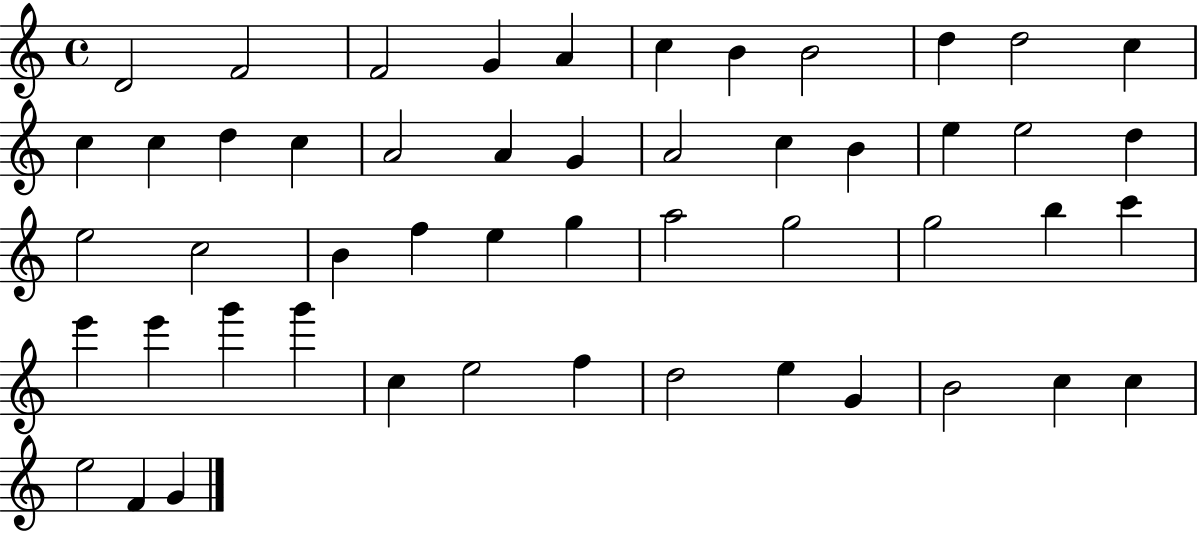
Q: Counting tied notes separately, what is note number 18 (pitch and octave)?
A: G4